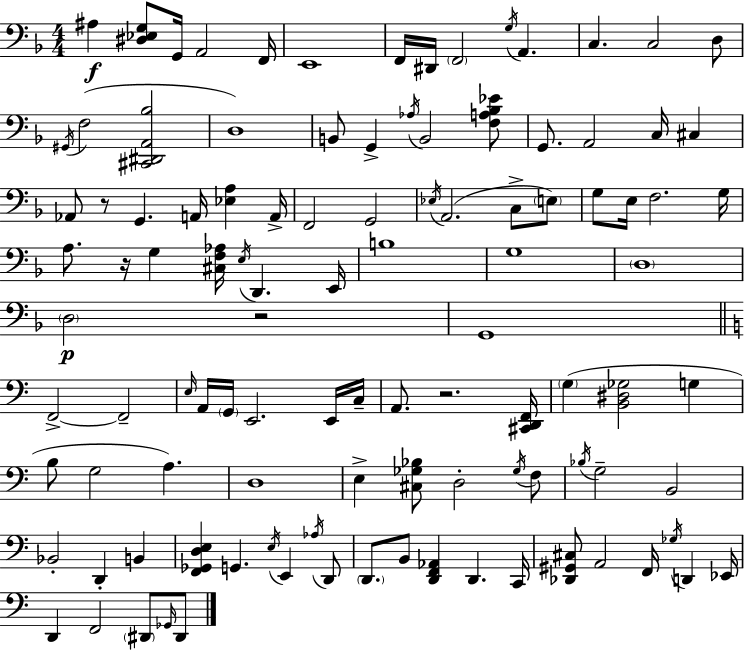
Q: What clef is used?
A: bass